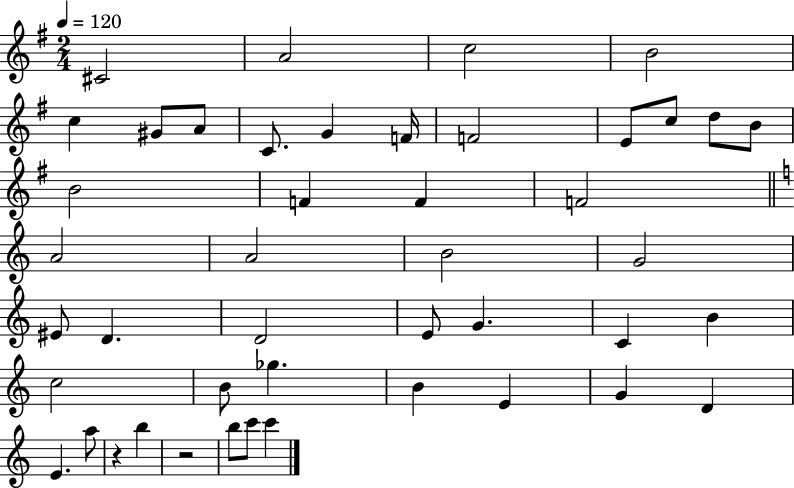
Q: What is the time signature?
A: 2/4